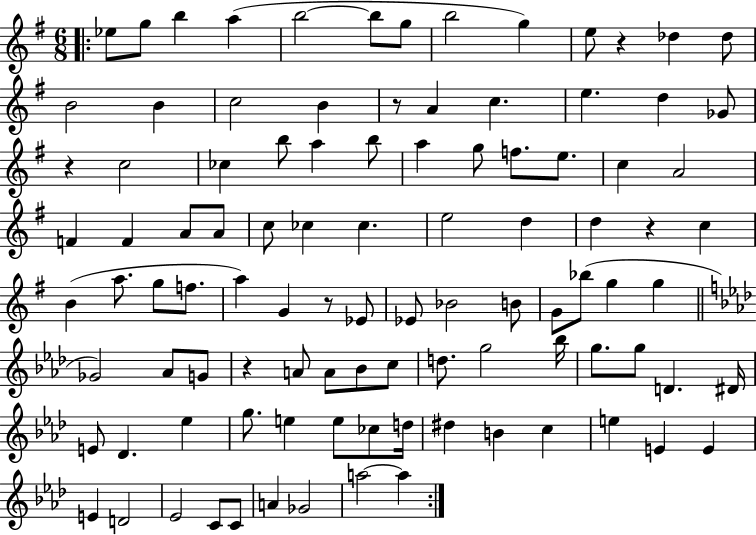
{
  \clef treble
  \numericTimeSignature
  \time 6/8
  \key g \major
  \repeat volta 2 { \bar ".|:" ees''8 g''8 b''4 a''4( | b''2~ b''8 g''8 | b''2 g''4) | e''8 r4 des''4 des''8 | \break b'2 b'4 | c''2 b'4 | r8 a'4 c''4. | e''4. d''4 ges'8 | \break r4 c''2 | ces''4 b''8 a''4 b''8 | a''4 g''8 f''8. e''8. | c''4 a'2 | \break f'4 f'4 a'8 a'8 | c''8 ces''4 ces''4. | e''2 d''4 | d''4 r4 c''4 | \break b'4( a''8. g''8 f''8. | a''4) g'4 r8 ees'8 | ees'8 bes'2 b'8 | g'8 bes''8( g''4 g''4 | \break \bar "||" \break \key f \minor ges'2) aes'8 g'8 | r4 a'8 a'8 bes'8 c''8 | d''8. g''2 bes''16 | g''8. g''8 d'4. dis'16 | \break e'8 des'4. ees''4 | g''8. e''4 e''8 ces''8 d''16 | dis''4 b'4 c''4 | e''4 e'4 e'4 | \break e'4 d'2 | ees'2 c'8 c'8 | a'4 ges'2 | a''2~ a''4 | \break }
}